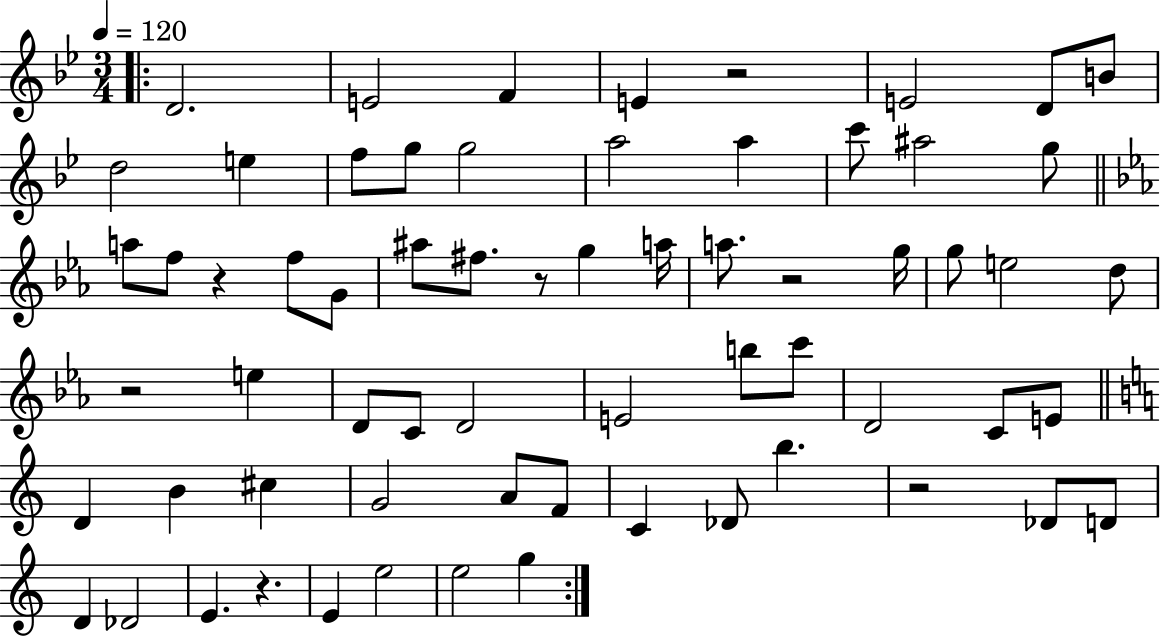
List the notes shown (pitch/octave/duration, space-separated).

D4/h. E4/h F4/q E4/q R/h E4/h D4/e B4/e D5/h E5/q F5/e G5/e G5/h A5/h A5/q C6/e A#5/h G5/e A5/e F5/e R/q F5/e G4/e A#5/e F#5/e. R/e G5/q A5/s A5/e. R/h G5/s G5/e E5/h D5/e R/h E5/q D4/e C4/e D4/h E4/h B5/e C6/e D4/h C4/e E4/e D4/q B4/q C#5/q G4/h A4/e F4/e C4/q Db4/e B5/q. R/h Db4/e D4/e D4/q Db4/h E4/q. R/q. E4/q E5/h E5/h G5/q